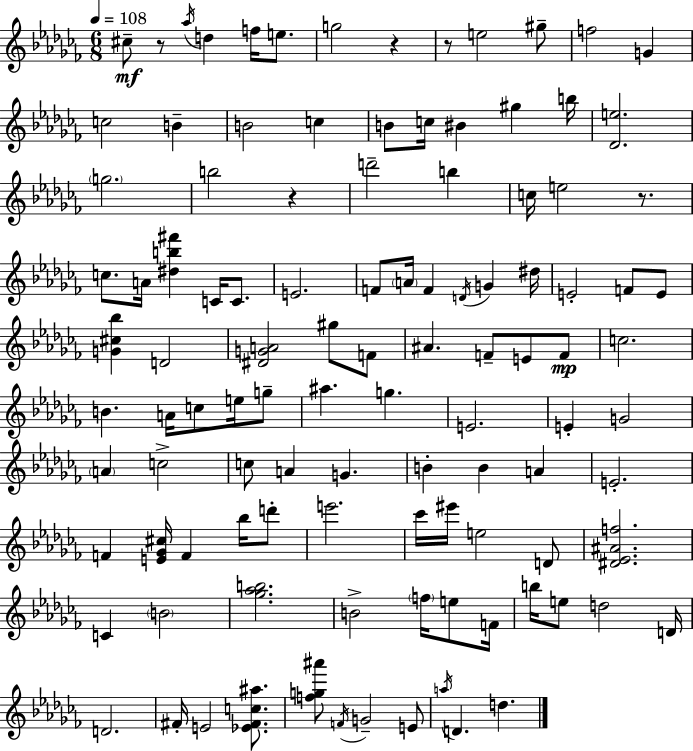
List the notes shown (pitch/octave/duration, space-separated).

C#5/e R/e {Ab5/s} D5/q F5/s E5/e. G5/h R/q R/e E5/h G#5/e F5/h G4/q C5/h B4/q B4/h C5/q B4/e C5/s B#4/q G#5/q B5/s [Db4,E5]/h. G5/h. B5/h R/q D6/h B5/q C5/s E5/h R/e. C5/e. A4/s [D#5,B5,F#6]/q C4/s C4/e. E4/h. F4/e A4/s F4/q {D4/s} G4/q D#5/s E4/h F4/e E4/e [G4,C#5,Bb5]/q D4/h [D#4,G4,A4]/h G#5/e F4/e A#4/q. F4/e E4/e F4/e C5/h. B4/q. A4/s C5/e E5/s G5/e A#5/q. G5/q. E4/h. E4/q G4/h A4/q C5/h C5/e A4/q G4/q. B4/q B4/q A4/q E4/h. F4/q [E4,Gb4,C#5]/s F4/q Bb5/s D6/e E6/h. Cb6/s E#6/s E5/h D4/e [D#4,Eb4,A#4,F5]/h. C4/q B4/h [Gb5,Ab5,B5]/h. B4/h F5/s E5/e F4/s B5/s E5/e D5/h D4/s D4/h. F#4/s E4/h [Eb4,F#4,C5,A#5]/e. [F5,G5,A#6]/e {F4/s} G4/h E4/e {A5/s} D4/q. D5/q.